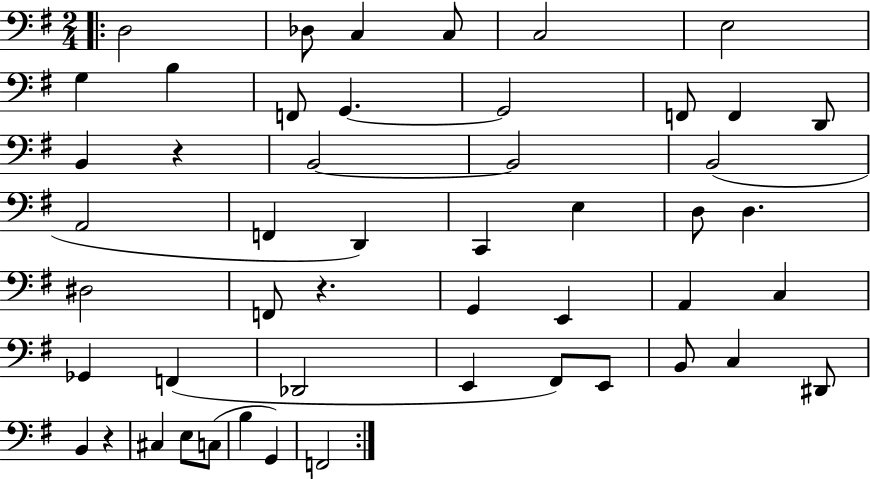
D3/h Db3/e C3/q C3/e C3/h E3/h G3/q B3/q F2/e G2/q. G2/h F2/e F2/q D2/e B2/q R/q B2/h B2/h B2/h A2/h F2/q D2/q C2/q E3/q D3/e D3/q. D#3/h F2/e R/q. G2/q E2/q A2/q C3/q Gb2/q F2/q Db2/h E2/q F#2/e E2/e B2/e C3/q D#2/e B2/q R/q C#3/q E3/e C3/e B3/q G2/q F2/h